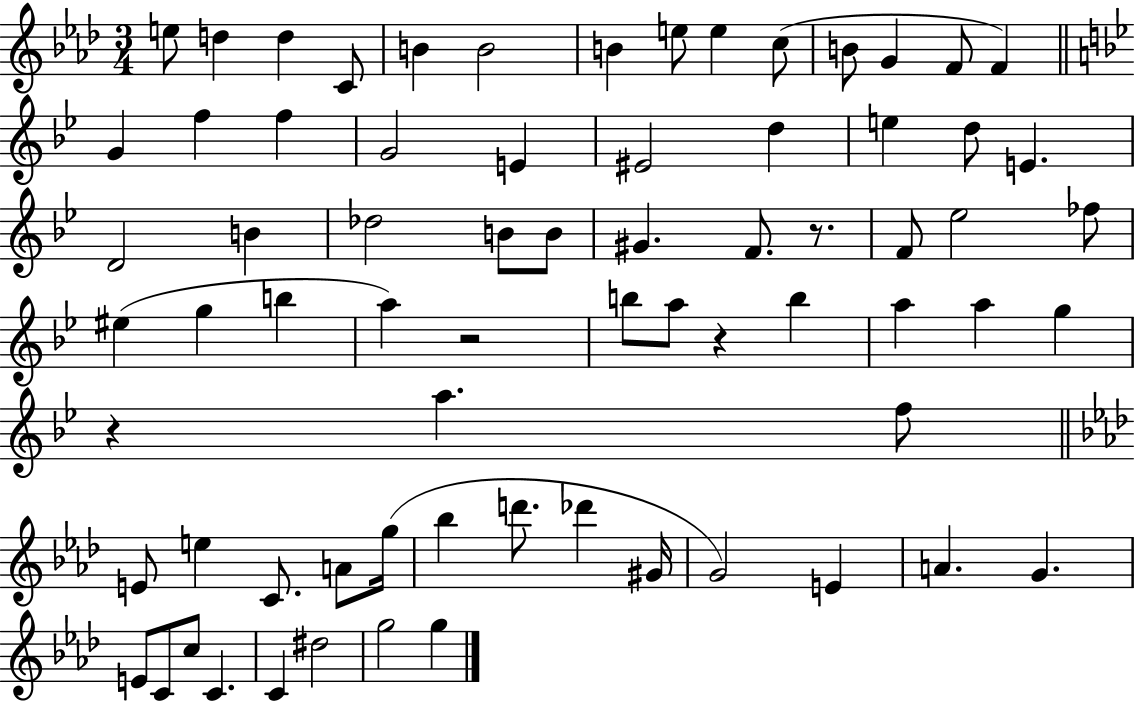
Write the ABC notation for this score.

X:1
T:
M:3/4
L:1/8
K:Ab
=e =d2 =d2 C | =B2 =B4 | =B2 =e =e2 (c | =B G2 F F2) ||
K:Gm
G2 f2 f2 | G4 =E2 | ^E4 d2 | =e2 d =E3 |
D4 =B2 | _d4 =B =B | ^G3 F3/2 z3/2 | F e4 _f |
(^e2 g2 =b2 | a2) z4 | =b a z2 =b2 | a2 a2 g2 |
z2 a3 f ||
K:Fm
=E =e2 C3/2 =A (g/2 | b2 =d'3/2 _d'2 ^G/2 | G4) =E2 | =A3 G3 |
=E C c C3 | C2 ^d4 | g4 g2 |]